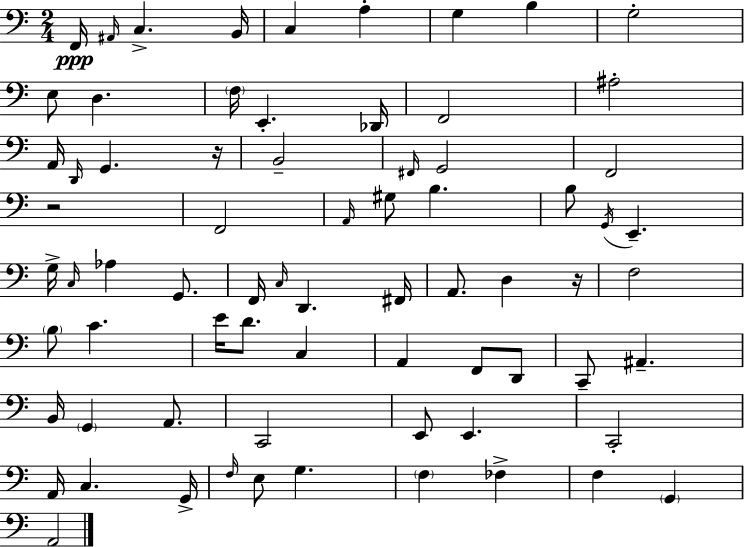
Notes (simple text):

F2/s {A#2/s} C3/q. B2/s C3/q A3/q G3/q B3/q G3/h E3/e D3/q. F3/s E2/q. Db2/s F2/h A#3/h A2/s {D2/s} G2/q. R/s B2/h {F#2/s} G2/h F2/h R/h F2/h {A2/s} G#3/e B3/q. B3/e {G2/s} E2/q. G3/s {C3/s} Ab3/q G2/e. F2/s {C3/s} D2/q. F#2/s A2/e. D3/q R/s F3/h B3/e C4/q. E4/s D4/e. C3/q A2/q F2/e D2/e C2/e A#2/q. B2/s G2/q A2/e. C2/h E2/e E2/q. C2/h A2/s C3/q. G2/s {F3/s} E3/e G3/q. F3/q Fb3/q F3/q G2/q A2/h